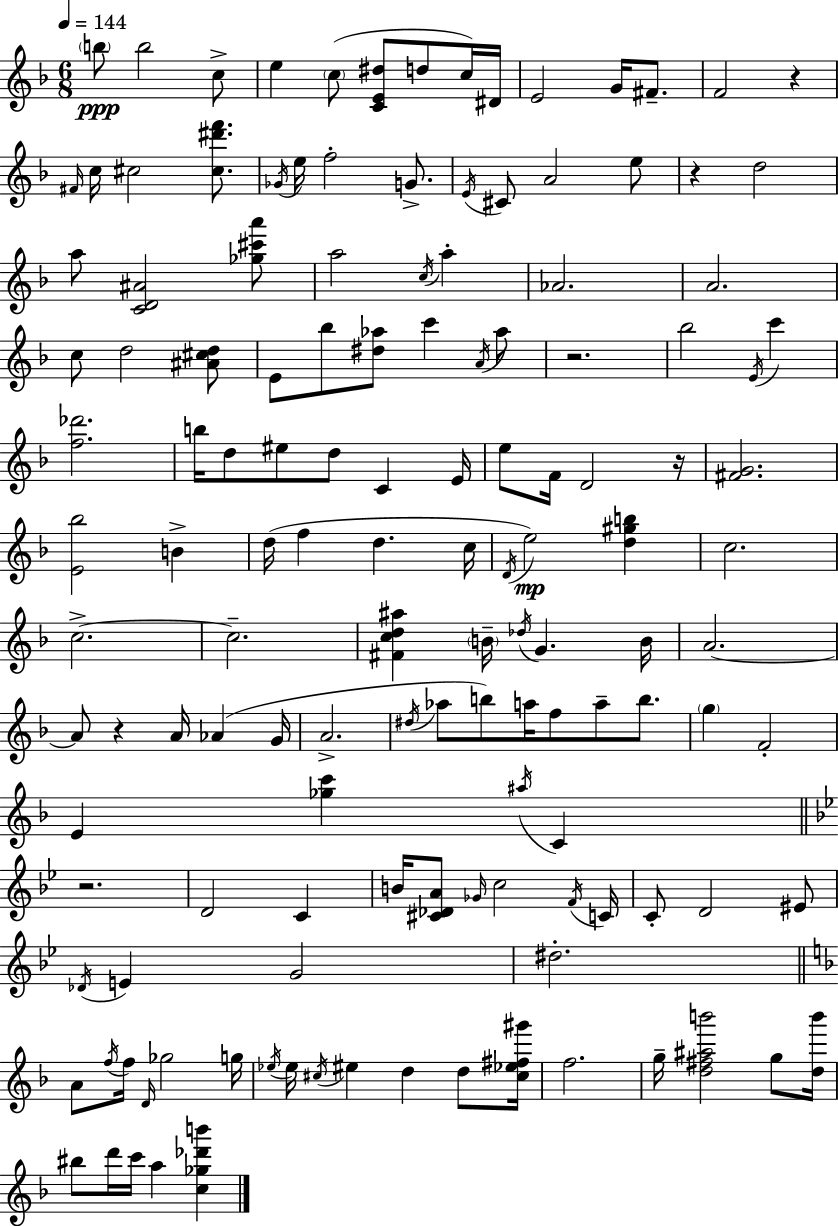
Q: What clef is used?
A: treble